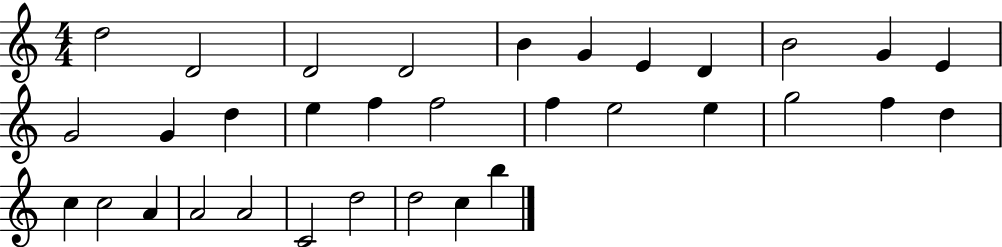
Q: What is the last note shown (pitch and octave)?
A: B5